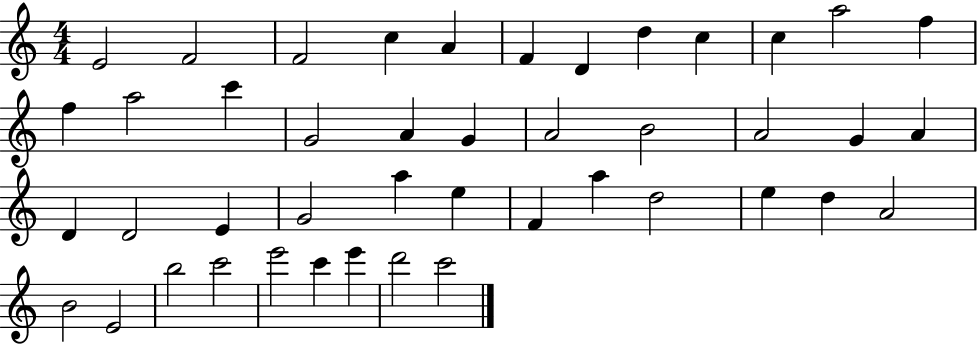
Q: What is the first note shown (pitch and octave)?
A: E4